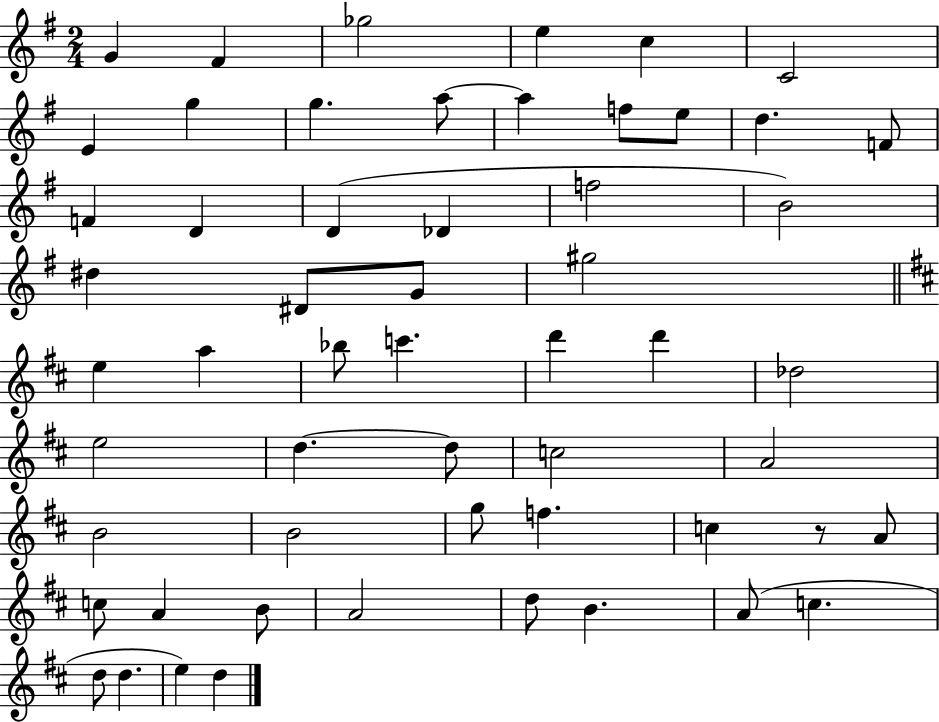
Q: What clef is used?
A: treble